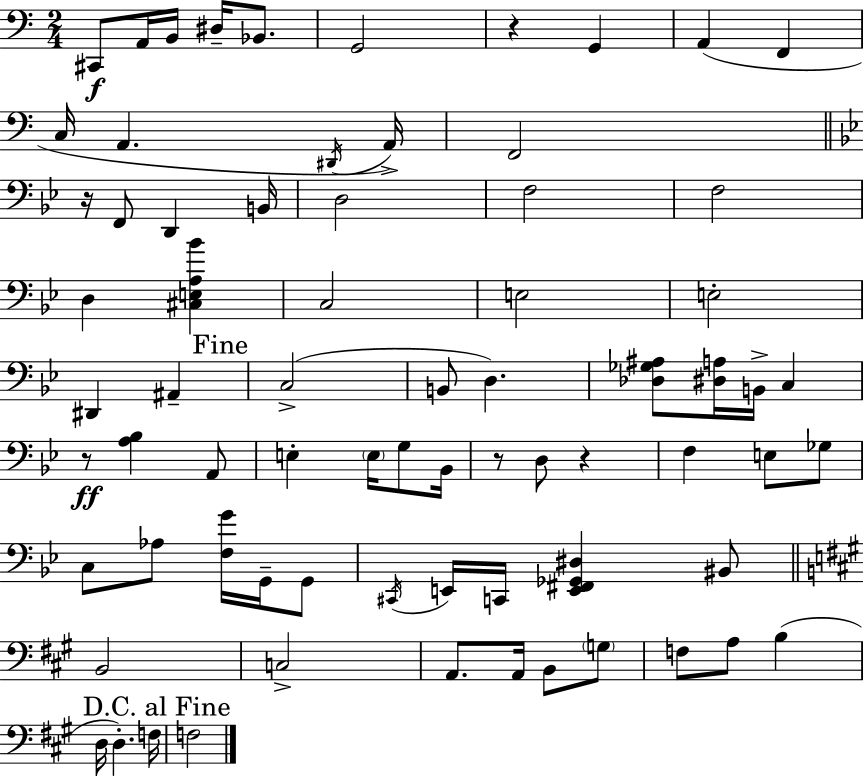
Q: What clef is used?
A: bass